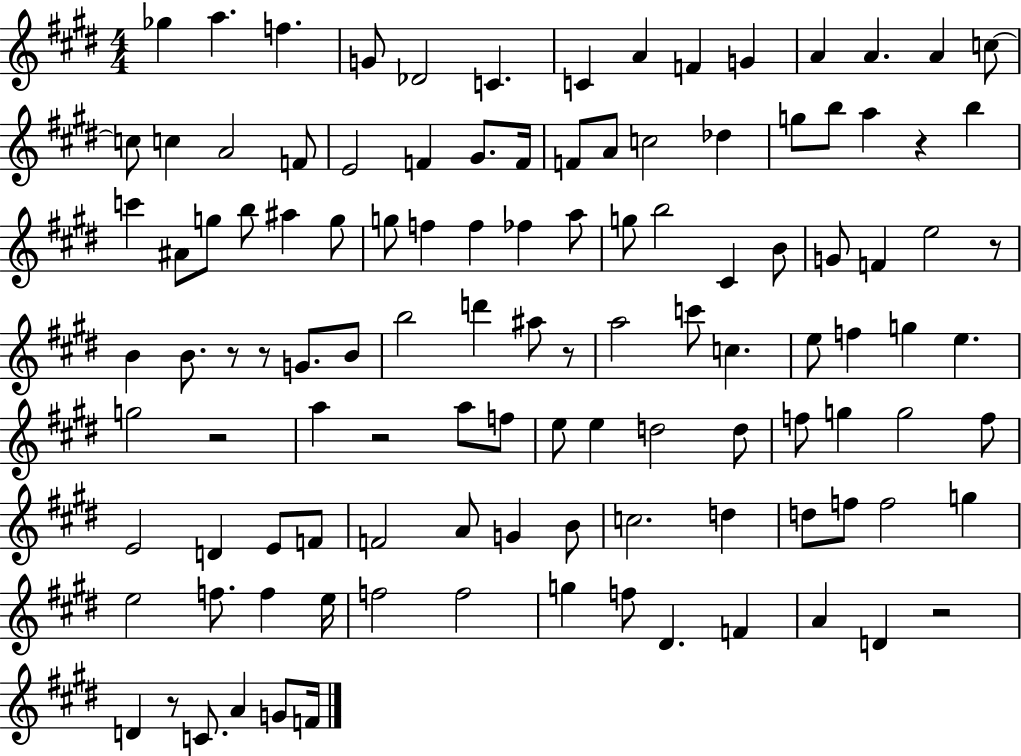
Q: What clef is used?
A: treble